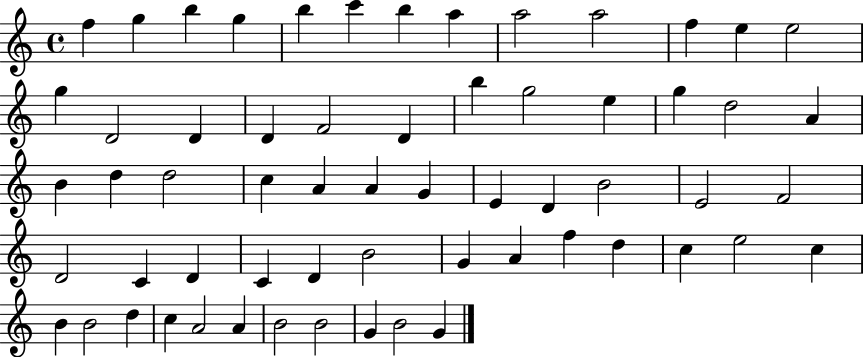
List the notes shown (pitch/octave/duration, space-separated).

F5/q G5/q B5/q G5/q B5/q C6/q B5/q A5/q A5/h A5/h F5/q E5/q E5/h G5/q D4/h D4/q D4/q F4/h D4/q B5/q G5/h E5/q G5/q D5/h A4/q B4/q D5/q D5/h C5/q A4/q A4/q G4/q E4/q D4/q B4/h E4/h F4/h D4/h C4/q D4/q C4/q D4/q B4/h G4/q A4/q F5/q D5/q C5/q E5/h C5/q B4/q B4/h D5/q C5/q A4/h A4/q B4/h B4/h G4/q B4/h G4/q